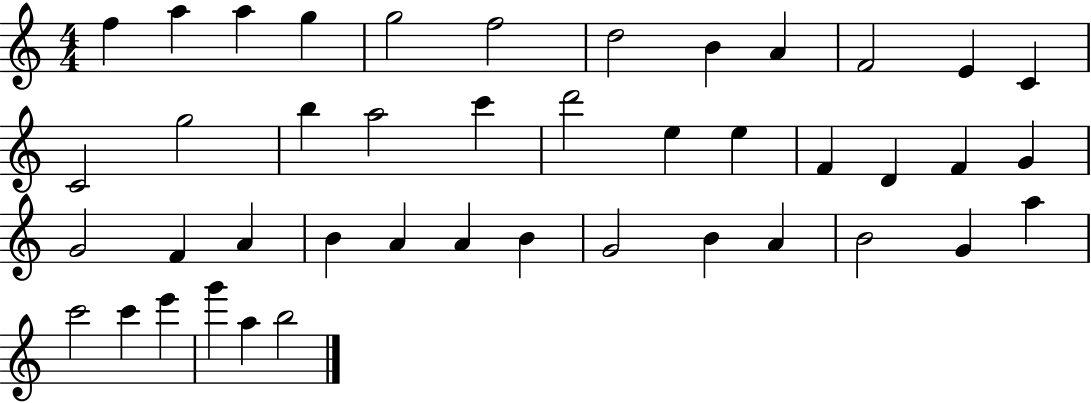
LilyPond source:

{
  \clef treble
  \numericTimeSignature
  \time 4/4
  \key c \major
  f''4 a''4 a''4 g''4 | g''2 f''2 | d''2 b'4 a'4 | f'2 e'4 c'4 | \break c'2 g''2 | b''4 a''2 c'''4 | d'''2 e''4 e''4 | f'4 d'4 f'4 g'4 | \break g'2 f'4 a'4 | b'4 a'4 a'4 b'4 | g'2 b'4 a'4 | b'2 g'4 a''4 | \break c'''2 c'''4 e'''4 | g'''4 a''4 b''2 | \bar "|."
}